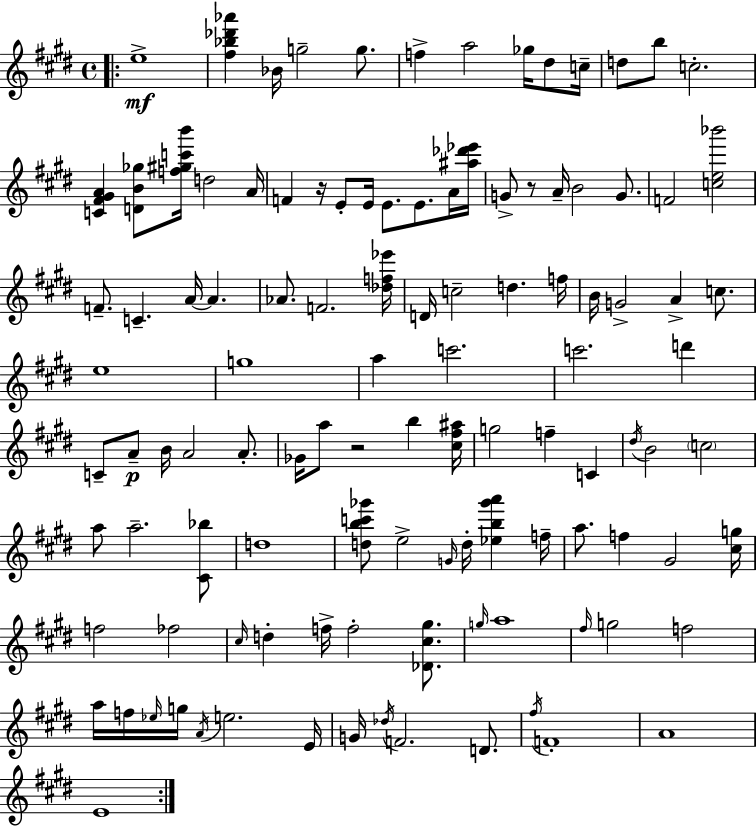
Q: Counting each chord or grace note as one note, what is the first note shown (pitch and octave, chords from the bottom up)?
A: E5